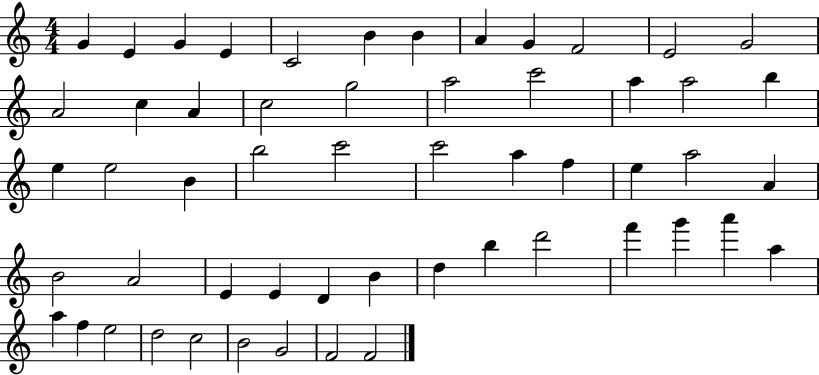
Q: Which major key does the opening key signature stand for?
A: C major